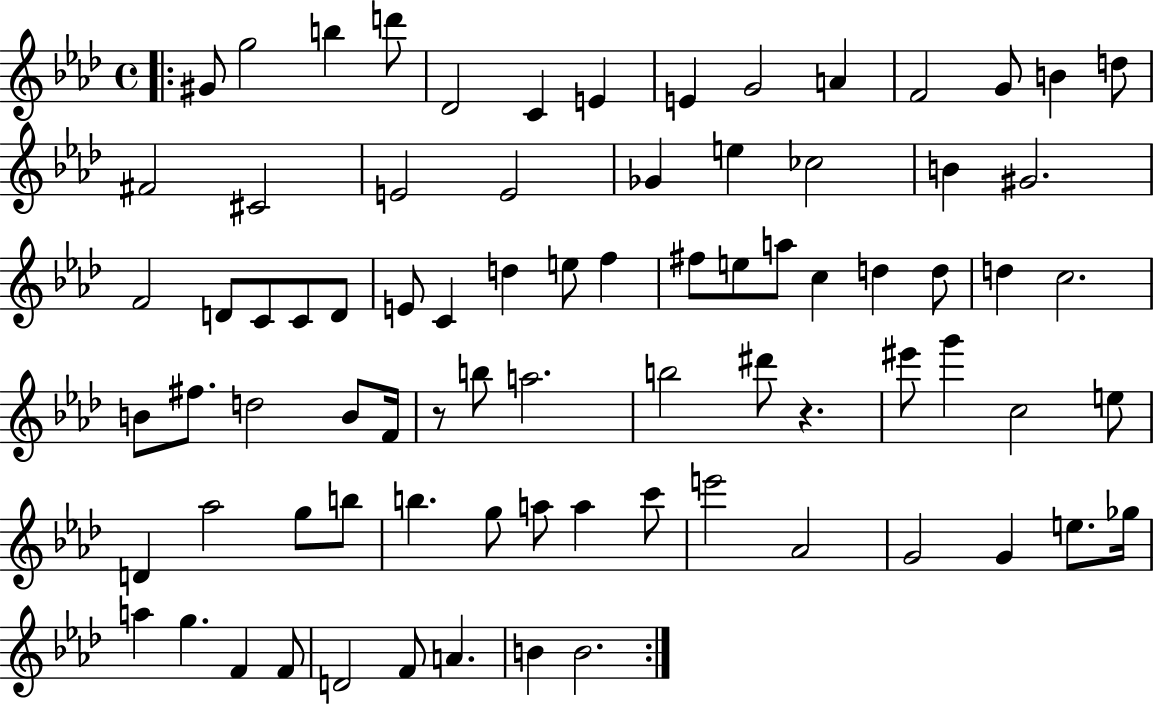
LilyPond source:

{
  \clef treble
  \time 4/4
  \defaultTimeSignature
  \key aes \major
  \repeat volta 2 { \bar ".|:" gis'8 g''2 b''4 d'''8 | des'2 c'4 e'4 | e'4 g'2 a'4 | f'2 g'8 b'4 d''8 | \break fis'2 cis'2 | e'2 e'2 | ges'4 e''4 ces''2 | b'4 gis'2. | \break f'2 d'8 c'8 c'8 d'8 | e'8 c'4 d''4 e''8 f''4 | fis''8 e''8 a''8 c''4 d''4 d''8 | d''4 c''2. | \break b'8 fis''8. d''2 b'8 f'16 | r8 b''8 a''2. | b''2 dis'''8 r4. | eis'''8 g'''4 c''2 e''8 | \break d'4 aes''2 g''8 b''8 | b''4. g''8 a''8 a''4 c'''8 | e'''2 aes'2 | g'2 g'4 e''8. ges''16 | \break a''4 g''4. f'4 f'8 | d'2 f'8 a'4. | b'4 b'2. | }
}